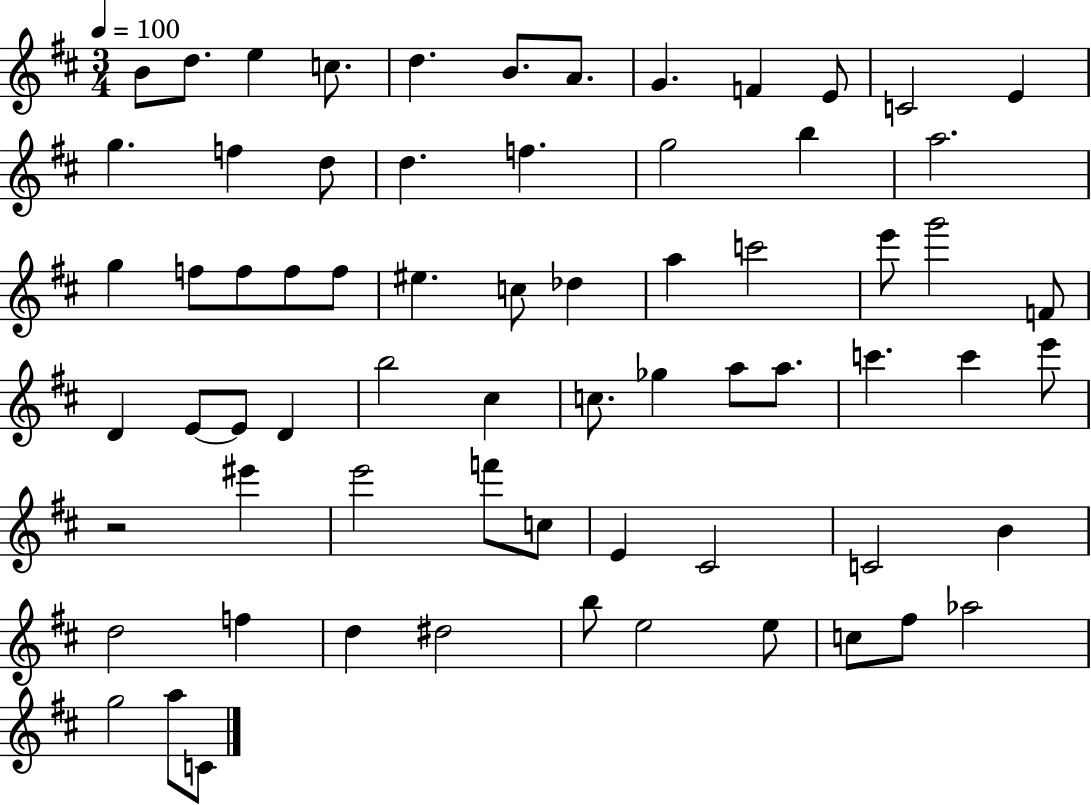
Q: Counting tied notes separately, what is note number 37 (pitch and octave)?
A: D4